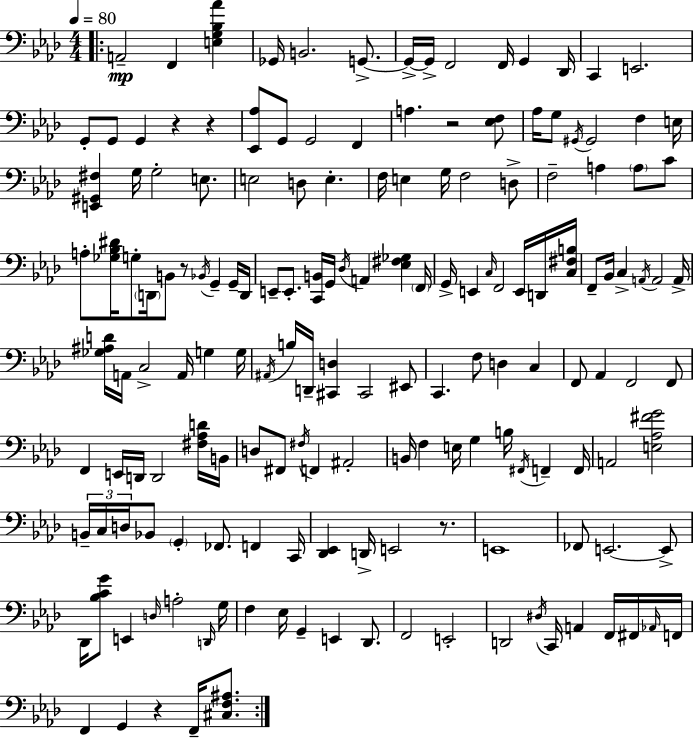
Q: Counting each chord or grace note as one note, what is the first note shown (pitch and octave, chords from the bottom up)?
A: A2